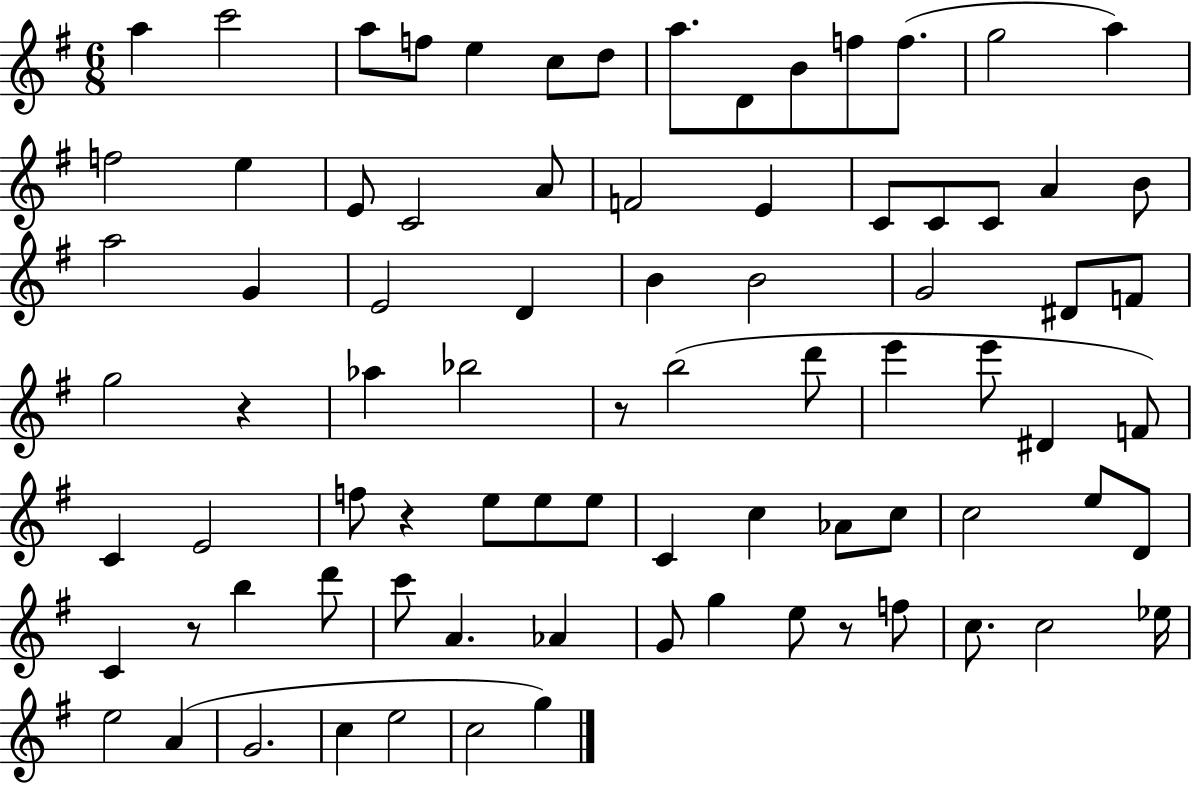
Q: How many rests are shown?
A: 5